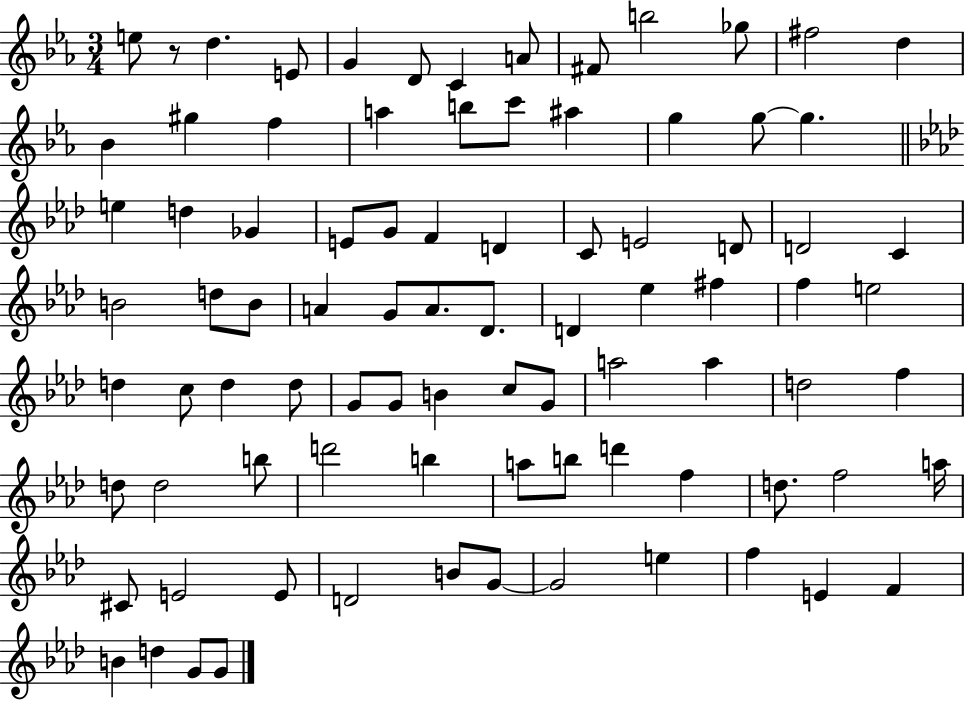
E5/e R/e D5/q. E4/e G4/q D4/e C4/q A4/e F#4/e B5/h Gb5/e F#5/h D5/q Bb4/q G#5/q F5/q A5/q B5/e C6/e A#5/q G5/q G5/e G5/q. E5/q D5/q Gb4/q E4/e G4/e F4/q D4/q C4/e E4/h D4/e D4/h C4/q B4/h D5/e B4/e A4/q G4/e A4/e. Db4/e. D4/q Eb5/q F#5/q F5/q E5/h D5/q C5/e D5/q D5/e G4/e G4/e B4/q C5/e G4/e A5/h A5/q D5/h F5/q D5/e D5/h B5/e D6/h B5/q A5/e B5/e D6/q F5/q D5/e. F5/h A5/s C#4/e E4/h E4/e D4/h B4/e G4/e G4/h E5/q F5/q E4/q F4/q B4/q D5/q G4/e G4/e